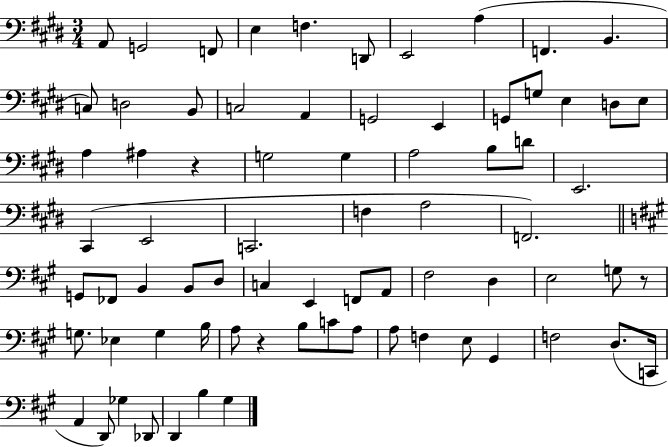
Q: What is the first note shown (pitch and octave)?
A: A2